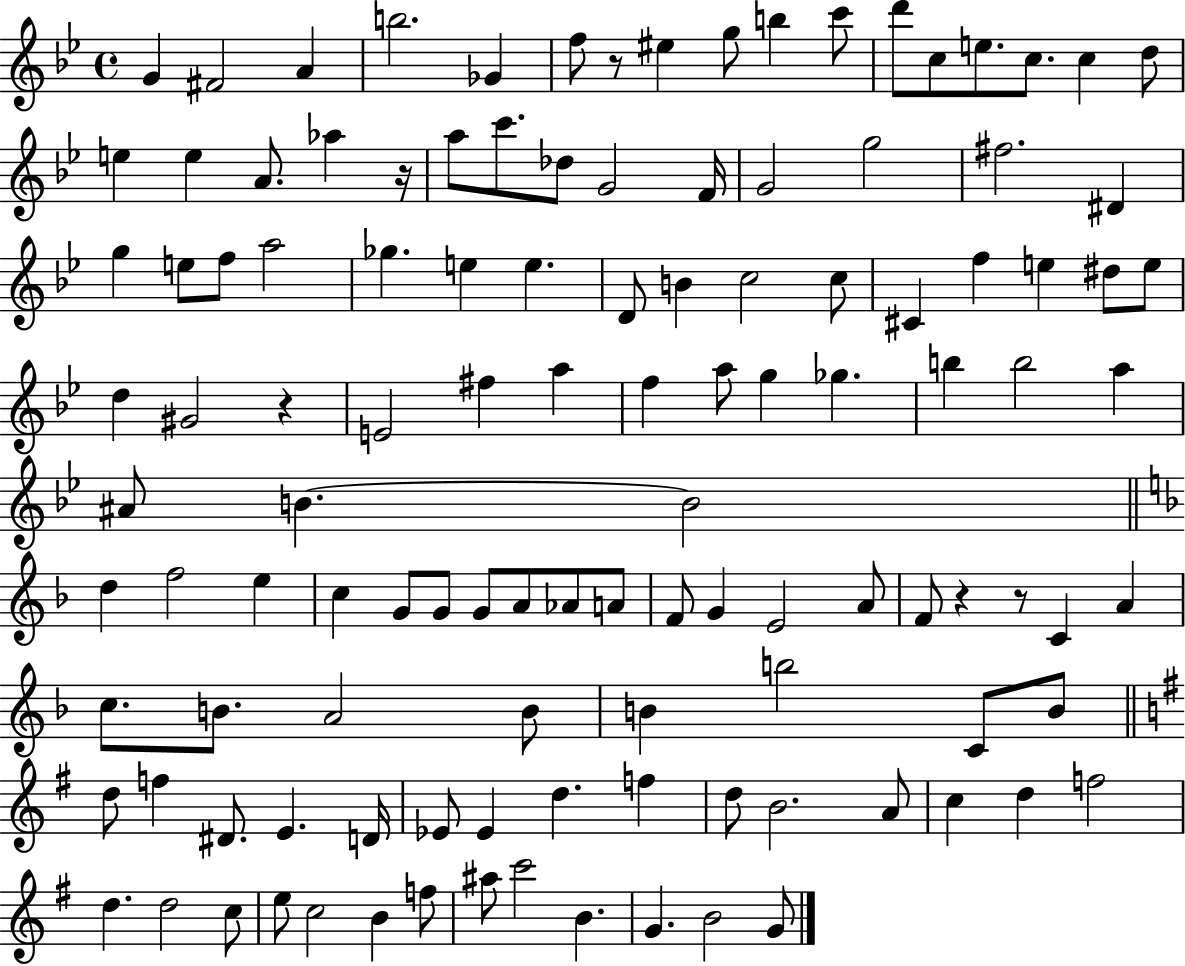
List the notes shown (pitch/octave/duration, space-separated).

G4/q F#4/h A4/q B5/h. Gb4/q F5/e R/e E#5/q G5/e B5/q C6/e D6/e C5/e E5/e. C5/e. C5/q D5/e E5/q E5/q A4/e. Ab5/q R/s A5/e C6/e. Db5/e G4/h F4/s G4/h G5/h F#5/h. D#4/q G5/q E5/e F5/e A5/h Gb5/q. E5/q E5/q. D4/e B4/q C5/h C5/e C#4/q F5/q E5/q D#5/e E5/e D5/q G#4/h R/q E4/h F#5/q A5/q F5/q A5/e G5/q Gb5/q. B5/q B5/h A5/q A#4/e B4/q. B4/h D5/q F5/h E5/q C5/q G4/e G4/e G4/e A4/e Ab4/e A4/e F4/e G4/q E4/h A4/e F4/e R/q R/e C4/q A4/q C5/e. B4/e. A4/h B4/e B4/q B5/h C4/e B4/e D5/e F5/q D#4/e. E4/q. D4/s Eb4/e Eb4/q D5/q. F5/q D5/e B4/h. A4/e C5/q D5/q F5/h D5/q. D5/h C5/e E5/e C5/h B4/q F5/e A#5/e C6/h B4/q. G4/q. B4/h G4/e